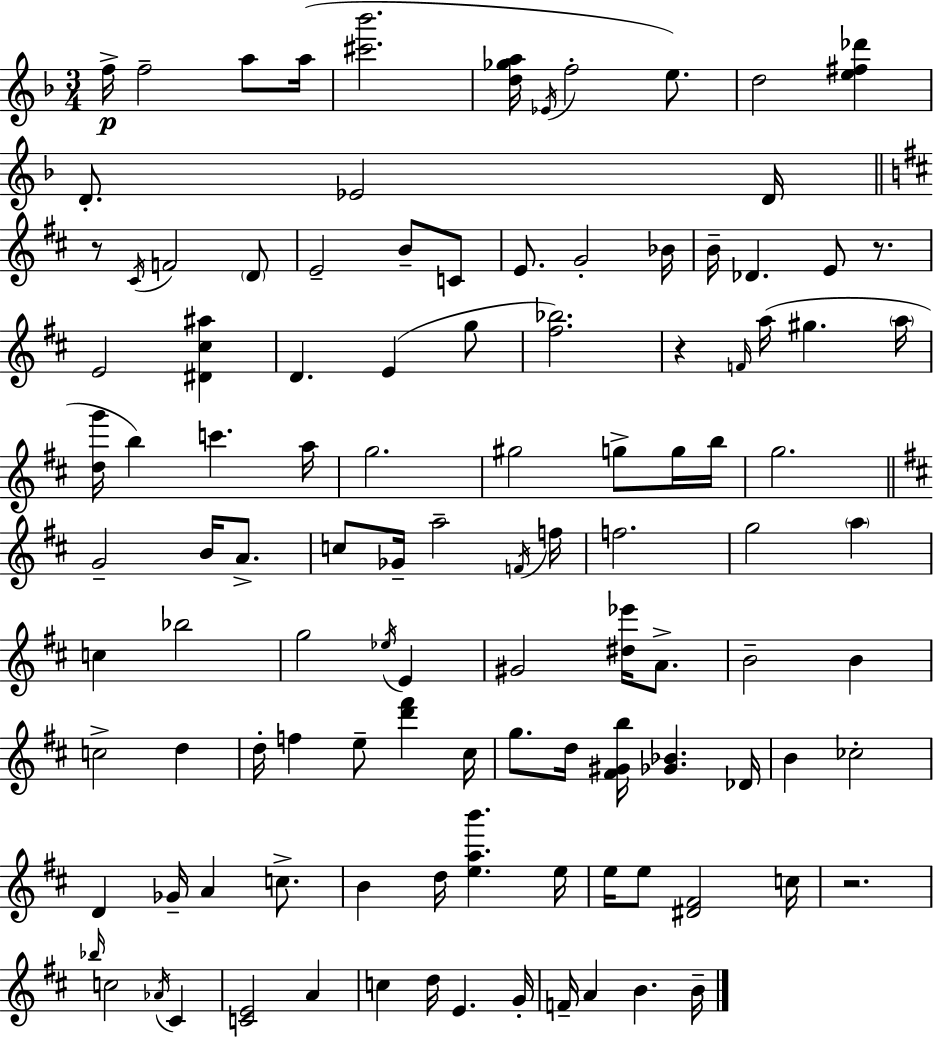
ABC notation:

X:1
T:
M:3/4
L:1/8
K:F
!p!!accent!f/2 !tenuto!f4 a (a/2 | [^c'b']6 | [d_ga]/2 {/_E/2} .f4 =e3/2) | d4 [e^f_d']2 |
.D3/2 _E4 D/2 ||
K:D
z {/C/2} =F4 D | !tenuto!E4 !tenuto!B =C | E3/2 .G4 _B/2 | !tenuto!B/2 _D3 E z3/2 |
E4 [^Dc^a]2 | D3 (E2 g | [f_b]6) | z2 {=F/2} (a/2 ^g3 a/2 |
[dg']/2 b2) =c'3 a/2 | g6 | ^g4 !accent!=g =g/2 b/2 | g6 ||
K:Bm
!tenuto!G4 B/2 !accent!A3/2 | =c !tenuto!_G/2 !tenuto!a4 {/=F/2} =f/2 | =f6 | g4 a2 |
=c2 _b4 | g4 {/_e/2} =E2 | ^G4 [^d_e']/2 !accent!A3/2 | !tenuto!B4 B2 |
!accent!=c4 d2 | .d/2 =f2 !tenuto!e [d'^f']2 c/2 | g3/2 d/2 [F^Gb]/2 [_G_B]3 _D/2 | B2 ._c4 |
D2 !tenuto!_G/2 A2 !accent!=c3/2 | B2 d/2 [eab']3 e/2 | e/2 e [^DF]4 =c/2 | z6 |
{_b/2} =c4 {/_A/2} ^C2 | [=CE]4 A2 | =c2 d/2 E3 .G/2 | !tenuto!=F/2 A2 B3 !tenuto!B/2 |]